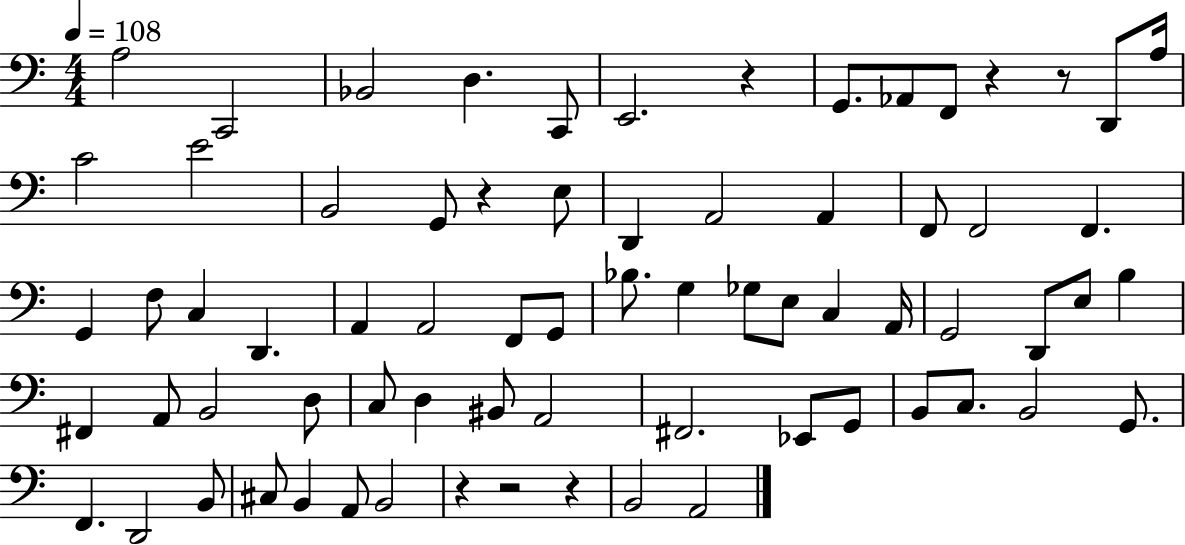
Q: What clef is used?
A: bass